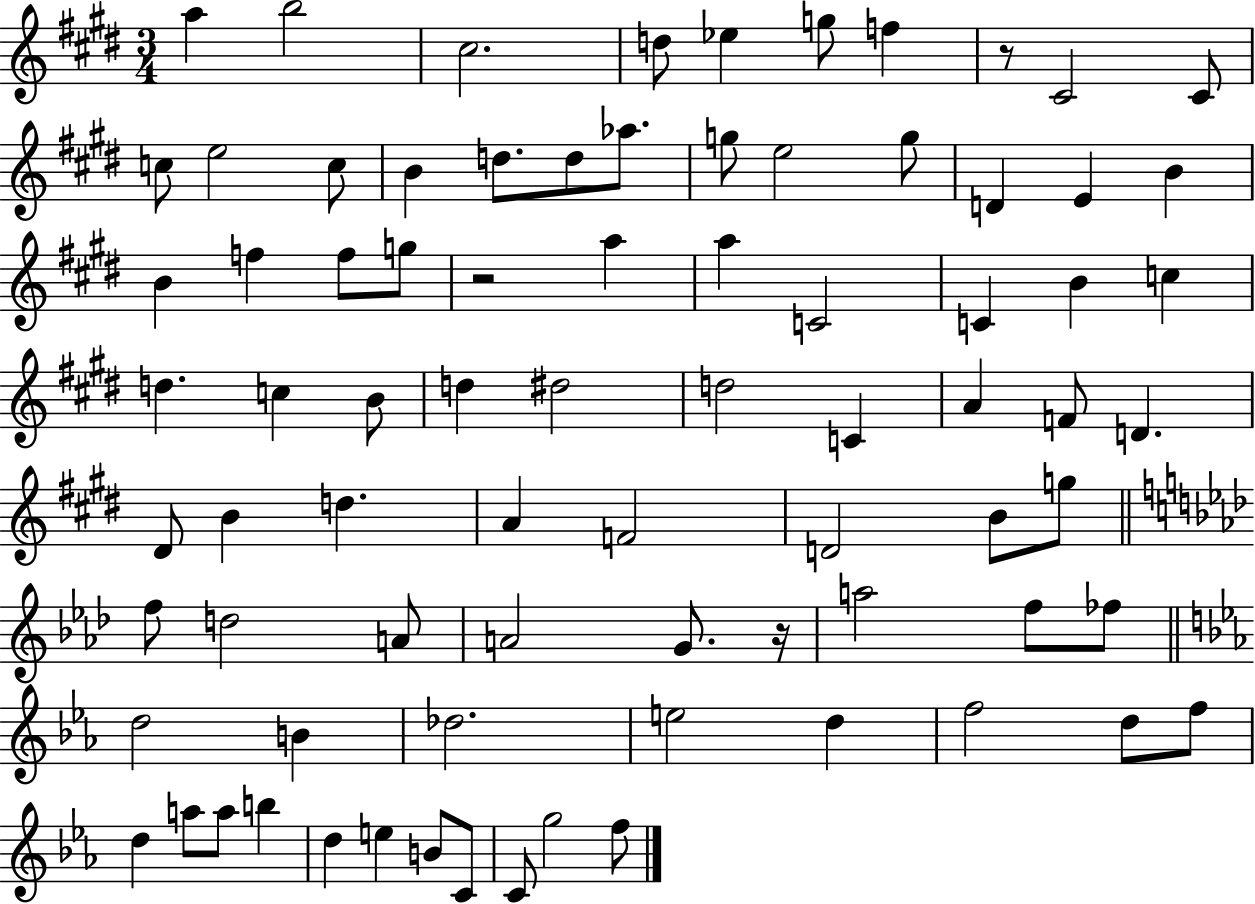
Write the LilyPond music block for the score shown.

{
  \clef treble
  \numericTimeSignature
  \time 3/4
  \key e \major
  a''4 b''2 | cis''2. | d''8 ees''4 g''8 f''4 | r8 cis'2 cis'8 | \break c''8 e''2 c''8 | b'4 d''8. d''8 aes''8. | g''8 e''2 g''8 | d'4 e'4 b'4 | \break b'4 f''4 f''8 g''8 | r2 a''4 | a''4 c'2 | c'4 b'4 c''4 | \break d''4. c''4 b'8 | d''4 dis''2 | d''2 c'4 | a'4 f'8 d'4. | \break dis'8 b'4 d''4. | a'4 f'2 | d'2 b'8 g''8 | \bar "||" \break \key f \minor f''8 d''2 a'8 | a'2 g'8. r16 | a''2 f''8 fes''8 | \bar "||" \break \key ees \major d''2 b'4 | des''2. | e''2 d''4 | f''2 d''8 f''8 | \break d''4 a''8 a''8 b''4 | d''4 e''4 b'8 c'8 | c'8 g''2 f''8 | \bar "|."
}